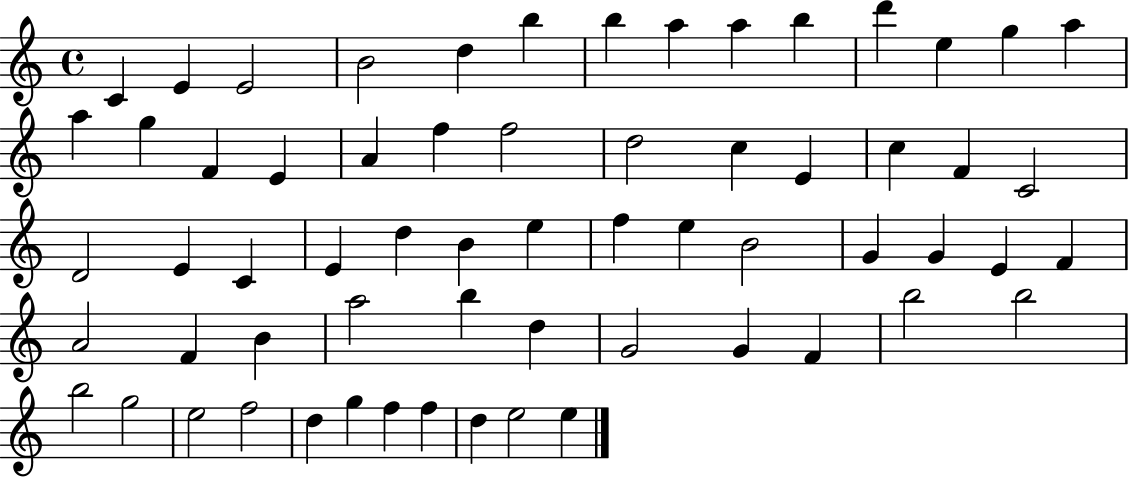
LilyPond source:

{
  \clef treble
  \time 4/4
  \defaultTimeSignature
  \key c \major
  c'4 e'4 e'2 | b'2 d''4 b''4 | b''4 a''4 a''4 b''4 | d'''4 e''4 g''4 a''4 | \break a''4 g''4 f'4 e'4 | a'4 f''4 f''2 | d''2 c''4 e'4 | c''4 f'4 c'2 | \break d'2 e'4 c'4 | e'4 d''4 b'4 e''4 | f''4 e''4 b'2 | g'4 g'4 e'4 f'4 | \break a'2 f'4 b'4 | a''2 b''4 d''4 | g'2 g'4 f'4 | b''2 b''2 | \break b''2 g''2 | e''2 f''2 | d''4 g''4 f''4 f''4 | d''4 e''2 e''4 | \break \bar "|."
}